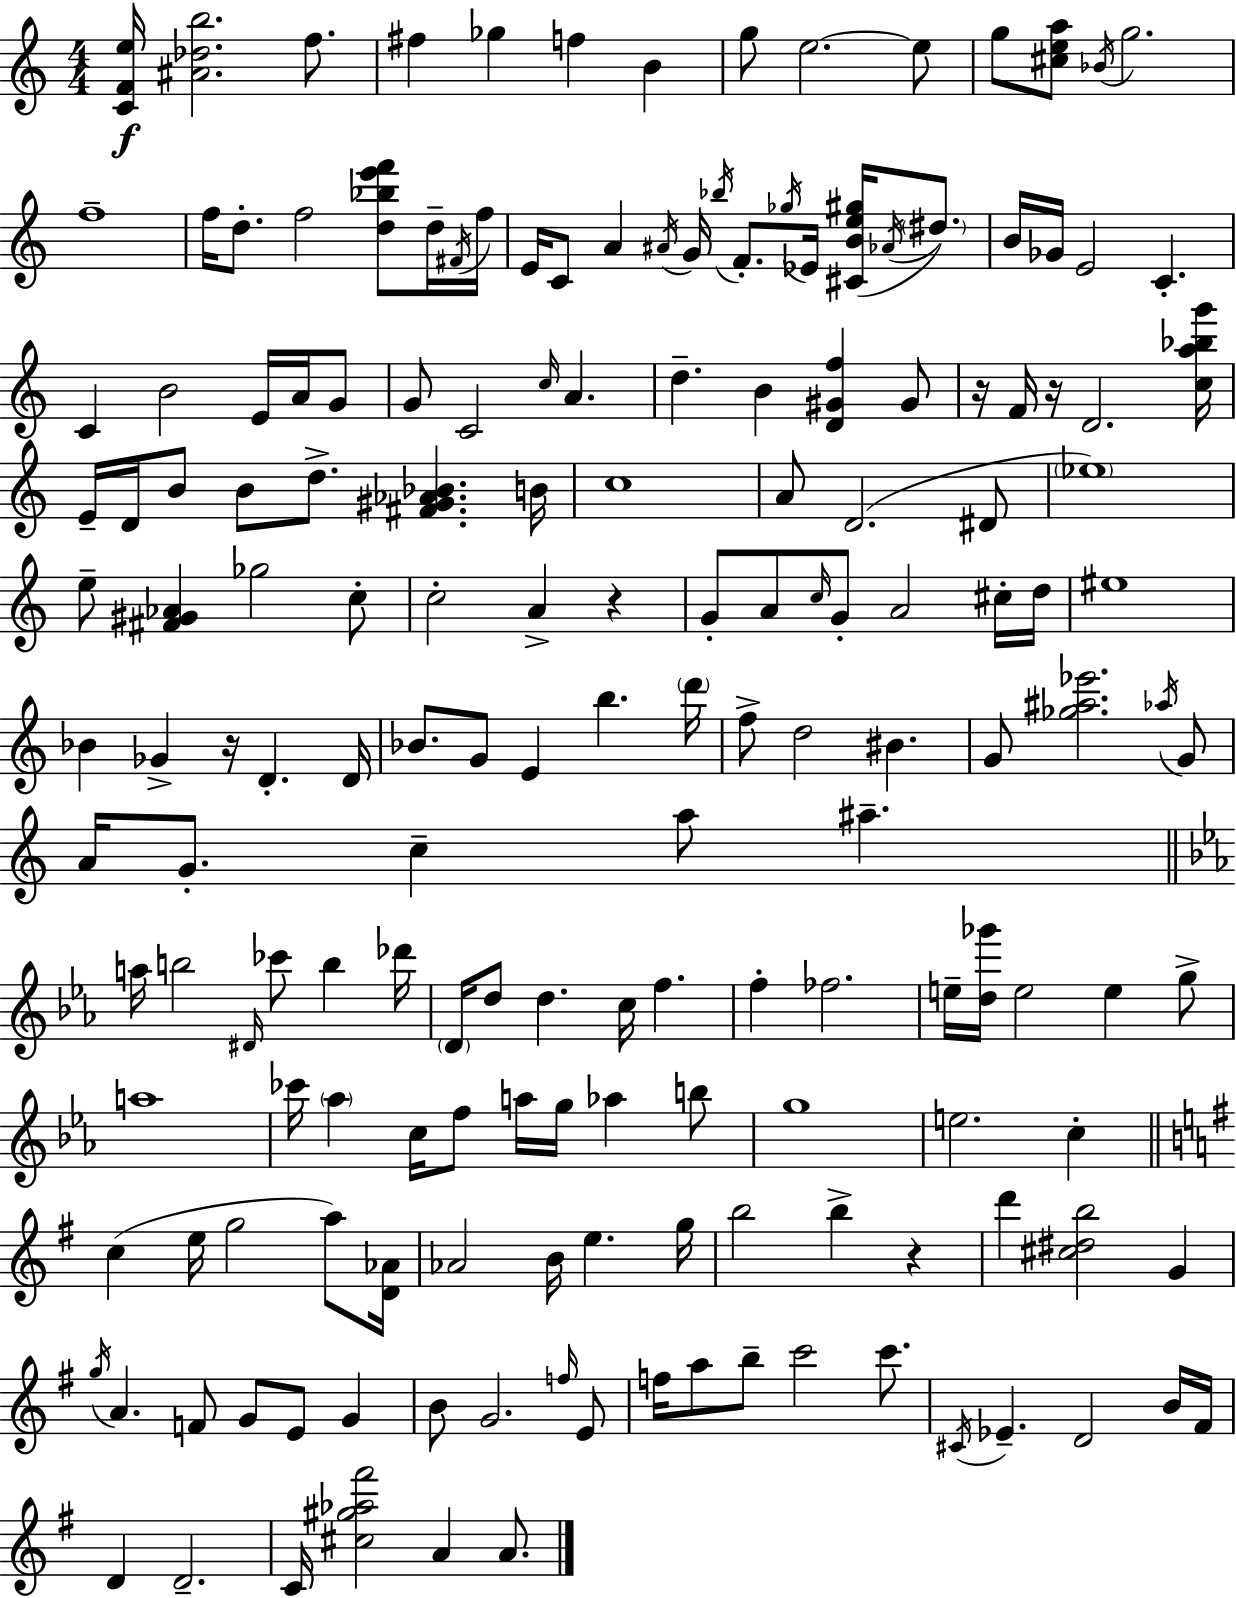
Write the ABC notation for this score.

X:1
T:
M:4/4
L:1/8
K:C
!f![CFe]/2 [^A_db]6 f3/2 | ^f2 _g2 =f2 B2 | g e6- e | g [^cea] {/_B/2} g6 |
!tenuto!f8 | f/2 .d3/2 f4 [d_be'f'] !tenuto!d/2 {/^F/2} =f/2 | E/2 C A2 {/^A/2} G/2 {/_b/2} .F3/2 {/_g/2} _E/2 ([^C=B=e^g]/2 {/_A/2} ^d3/2) | B/2 _G/2 E4 .C3 |
C2 B4 E/2 A/2 G | G C4 {c/2} A3 | !tenuto!d3 B2 [D^Gf]2 ^G | z/2 F/2 z/2 D6 [ca_bg']/2 |
!tenuto!E/2 D/2 B B !accent!d3/2 [^F^G_A_B]3 =B/2 | c8 | A (D6 ^D | _e8) |
!tenuto!e [^F^G_A]2 _g4 .c | .c4 !accent!A2 z2 | .G A {c/2} .G A4 .^c/2 d/2 | ^e8 |
_B2 !accent!_G2 z/2 .D3 D/2 | _B3/2 G E2 =b3 d'/2 | !accent!f d4 ^B3 | G [_g^a_e']6 {/_a/2} =G |
A/2 .G3/2 !tenuto!c2 a !tenuto!^a3 ||
K:Cm
=a/2 =b4 {^D/2} _c' =b2 _d'/2 | D/2 d d3 c/2 f3 | .f2 _f6 | !tenuto!=e/2 [d_g']/2 =e4 =e2 !accent!=g |
=a8 | _c'/2 a2 =c/2 f =a/2 g/2 _a2 =b | g8 | =e6 .c2 ||
K:G
(c2 e/2 g4 a) [D_A]/2 | _A4 B/2 e3 g/2 | b4 !accent!b2 z2 | d'2 [^c^db]4 G2 |
{/g/2} A3 =F G E G2 | B G6 {=f/2} E | =f/2 a !tenuto!b c'4 c'3/2 | {/^C/2} !tenuto!_E3 D4 B/2 F/2 |
D2 !tenuto!D6 | C/2 [^c^g_af']4 =A2 =A3/2 |]